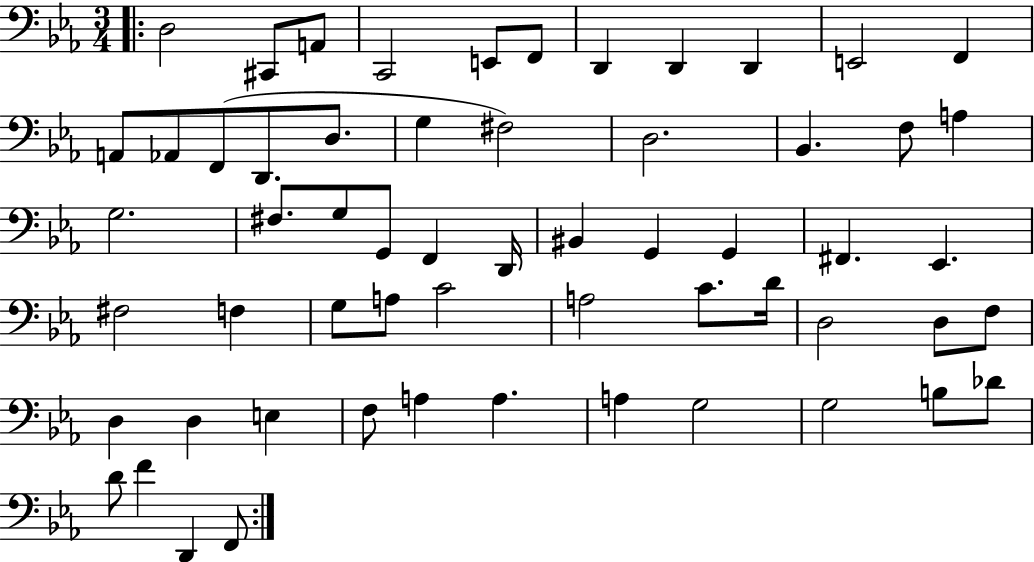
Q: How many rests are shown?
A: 0